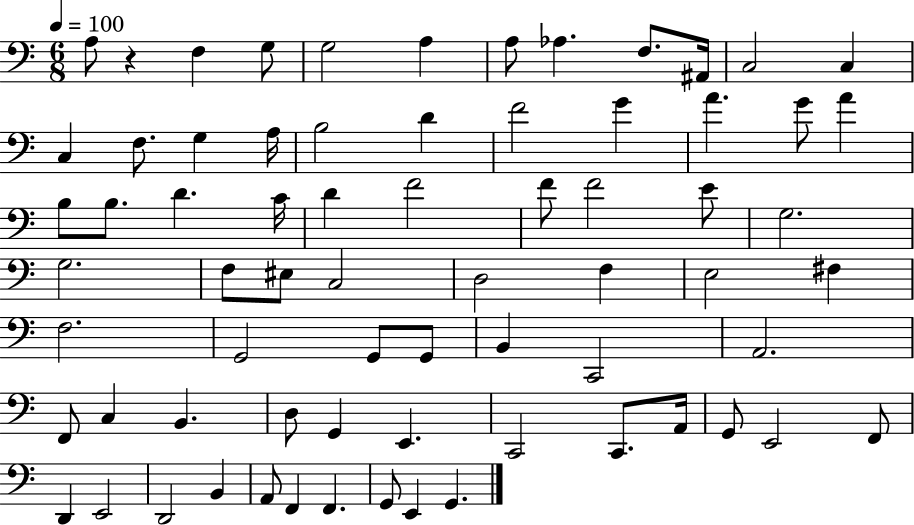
{
  \clef bass
  \numericTimeSignature
  \time 6/8
  \key c \major
  \tempo 4 = 100
  a8 r4 f4 g8 | g2 a4 | a8 aes4. f8. ais,16 | c2 c4 | \break c4 f8. g4 a16 | b2 d'4 | f'2 g'4 | a'4. g'8 a'4 | \break b8 b8. d'4. c'16 | d'4 f'2 | f'8 f'2 e'8 | g2. | \break g2. | f8 eis8 c2 | d2 f4 | e2 fis4 | \break f2. | g,2 g,8 g,8 | b,4 c,2 | a,2. | \break f,8 c4 b,4. | d8 g,4 e,4. | c,2 c,8. a,16 | g,8 e,2 f,8 | \break d,4 e,2 | d,2 b,4 | a,8 f,4 f,4. | g,8 e,4 g,4. | \break \bar "|."
}